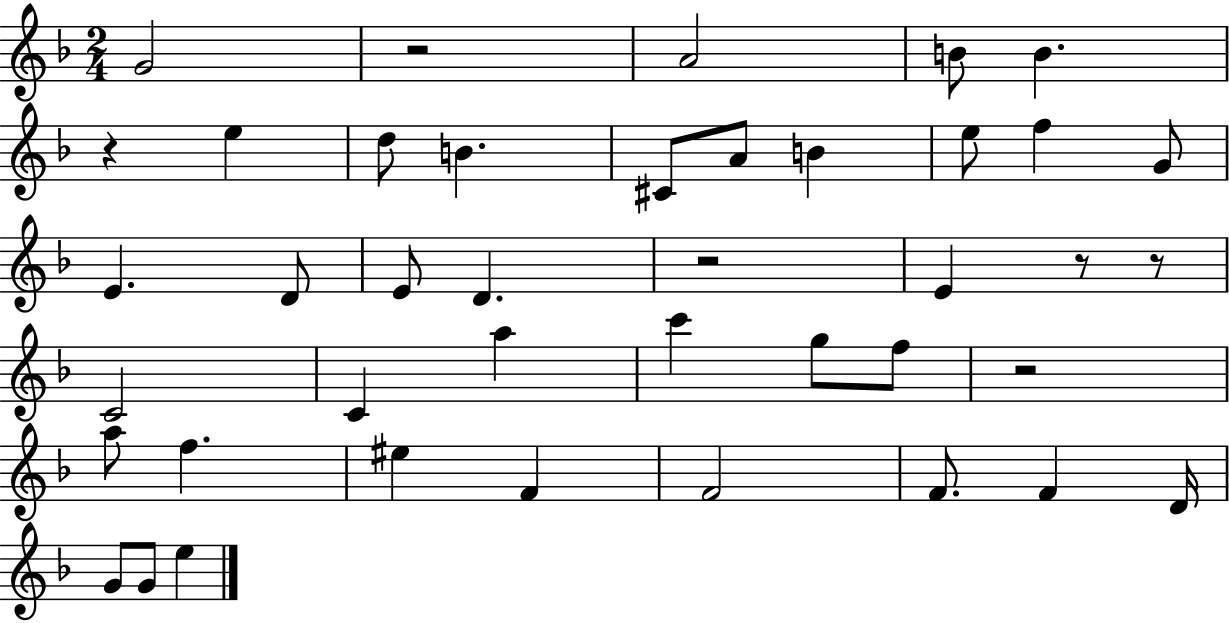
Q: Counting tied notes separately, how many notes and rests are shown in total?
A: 41